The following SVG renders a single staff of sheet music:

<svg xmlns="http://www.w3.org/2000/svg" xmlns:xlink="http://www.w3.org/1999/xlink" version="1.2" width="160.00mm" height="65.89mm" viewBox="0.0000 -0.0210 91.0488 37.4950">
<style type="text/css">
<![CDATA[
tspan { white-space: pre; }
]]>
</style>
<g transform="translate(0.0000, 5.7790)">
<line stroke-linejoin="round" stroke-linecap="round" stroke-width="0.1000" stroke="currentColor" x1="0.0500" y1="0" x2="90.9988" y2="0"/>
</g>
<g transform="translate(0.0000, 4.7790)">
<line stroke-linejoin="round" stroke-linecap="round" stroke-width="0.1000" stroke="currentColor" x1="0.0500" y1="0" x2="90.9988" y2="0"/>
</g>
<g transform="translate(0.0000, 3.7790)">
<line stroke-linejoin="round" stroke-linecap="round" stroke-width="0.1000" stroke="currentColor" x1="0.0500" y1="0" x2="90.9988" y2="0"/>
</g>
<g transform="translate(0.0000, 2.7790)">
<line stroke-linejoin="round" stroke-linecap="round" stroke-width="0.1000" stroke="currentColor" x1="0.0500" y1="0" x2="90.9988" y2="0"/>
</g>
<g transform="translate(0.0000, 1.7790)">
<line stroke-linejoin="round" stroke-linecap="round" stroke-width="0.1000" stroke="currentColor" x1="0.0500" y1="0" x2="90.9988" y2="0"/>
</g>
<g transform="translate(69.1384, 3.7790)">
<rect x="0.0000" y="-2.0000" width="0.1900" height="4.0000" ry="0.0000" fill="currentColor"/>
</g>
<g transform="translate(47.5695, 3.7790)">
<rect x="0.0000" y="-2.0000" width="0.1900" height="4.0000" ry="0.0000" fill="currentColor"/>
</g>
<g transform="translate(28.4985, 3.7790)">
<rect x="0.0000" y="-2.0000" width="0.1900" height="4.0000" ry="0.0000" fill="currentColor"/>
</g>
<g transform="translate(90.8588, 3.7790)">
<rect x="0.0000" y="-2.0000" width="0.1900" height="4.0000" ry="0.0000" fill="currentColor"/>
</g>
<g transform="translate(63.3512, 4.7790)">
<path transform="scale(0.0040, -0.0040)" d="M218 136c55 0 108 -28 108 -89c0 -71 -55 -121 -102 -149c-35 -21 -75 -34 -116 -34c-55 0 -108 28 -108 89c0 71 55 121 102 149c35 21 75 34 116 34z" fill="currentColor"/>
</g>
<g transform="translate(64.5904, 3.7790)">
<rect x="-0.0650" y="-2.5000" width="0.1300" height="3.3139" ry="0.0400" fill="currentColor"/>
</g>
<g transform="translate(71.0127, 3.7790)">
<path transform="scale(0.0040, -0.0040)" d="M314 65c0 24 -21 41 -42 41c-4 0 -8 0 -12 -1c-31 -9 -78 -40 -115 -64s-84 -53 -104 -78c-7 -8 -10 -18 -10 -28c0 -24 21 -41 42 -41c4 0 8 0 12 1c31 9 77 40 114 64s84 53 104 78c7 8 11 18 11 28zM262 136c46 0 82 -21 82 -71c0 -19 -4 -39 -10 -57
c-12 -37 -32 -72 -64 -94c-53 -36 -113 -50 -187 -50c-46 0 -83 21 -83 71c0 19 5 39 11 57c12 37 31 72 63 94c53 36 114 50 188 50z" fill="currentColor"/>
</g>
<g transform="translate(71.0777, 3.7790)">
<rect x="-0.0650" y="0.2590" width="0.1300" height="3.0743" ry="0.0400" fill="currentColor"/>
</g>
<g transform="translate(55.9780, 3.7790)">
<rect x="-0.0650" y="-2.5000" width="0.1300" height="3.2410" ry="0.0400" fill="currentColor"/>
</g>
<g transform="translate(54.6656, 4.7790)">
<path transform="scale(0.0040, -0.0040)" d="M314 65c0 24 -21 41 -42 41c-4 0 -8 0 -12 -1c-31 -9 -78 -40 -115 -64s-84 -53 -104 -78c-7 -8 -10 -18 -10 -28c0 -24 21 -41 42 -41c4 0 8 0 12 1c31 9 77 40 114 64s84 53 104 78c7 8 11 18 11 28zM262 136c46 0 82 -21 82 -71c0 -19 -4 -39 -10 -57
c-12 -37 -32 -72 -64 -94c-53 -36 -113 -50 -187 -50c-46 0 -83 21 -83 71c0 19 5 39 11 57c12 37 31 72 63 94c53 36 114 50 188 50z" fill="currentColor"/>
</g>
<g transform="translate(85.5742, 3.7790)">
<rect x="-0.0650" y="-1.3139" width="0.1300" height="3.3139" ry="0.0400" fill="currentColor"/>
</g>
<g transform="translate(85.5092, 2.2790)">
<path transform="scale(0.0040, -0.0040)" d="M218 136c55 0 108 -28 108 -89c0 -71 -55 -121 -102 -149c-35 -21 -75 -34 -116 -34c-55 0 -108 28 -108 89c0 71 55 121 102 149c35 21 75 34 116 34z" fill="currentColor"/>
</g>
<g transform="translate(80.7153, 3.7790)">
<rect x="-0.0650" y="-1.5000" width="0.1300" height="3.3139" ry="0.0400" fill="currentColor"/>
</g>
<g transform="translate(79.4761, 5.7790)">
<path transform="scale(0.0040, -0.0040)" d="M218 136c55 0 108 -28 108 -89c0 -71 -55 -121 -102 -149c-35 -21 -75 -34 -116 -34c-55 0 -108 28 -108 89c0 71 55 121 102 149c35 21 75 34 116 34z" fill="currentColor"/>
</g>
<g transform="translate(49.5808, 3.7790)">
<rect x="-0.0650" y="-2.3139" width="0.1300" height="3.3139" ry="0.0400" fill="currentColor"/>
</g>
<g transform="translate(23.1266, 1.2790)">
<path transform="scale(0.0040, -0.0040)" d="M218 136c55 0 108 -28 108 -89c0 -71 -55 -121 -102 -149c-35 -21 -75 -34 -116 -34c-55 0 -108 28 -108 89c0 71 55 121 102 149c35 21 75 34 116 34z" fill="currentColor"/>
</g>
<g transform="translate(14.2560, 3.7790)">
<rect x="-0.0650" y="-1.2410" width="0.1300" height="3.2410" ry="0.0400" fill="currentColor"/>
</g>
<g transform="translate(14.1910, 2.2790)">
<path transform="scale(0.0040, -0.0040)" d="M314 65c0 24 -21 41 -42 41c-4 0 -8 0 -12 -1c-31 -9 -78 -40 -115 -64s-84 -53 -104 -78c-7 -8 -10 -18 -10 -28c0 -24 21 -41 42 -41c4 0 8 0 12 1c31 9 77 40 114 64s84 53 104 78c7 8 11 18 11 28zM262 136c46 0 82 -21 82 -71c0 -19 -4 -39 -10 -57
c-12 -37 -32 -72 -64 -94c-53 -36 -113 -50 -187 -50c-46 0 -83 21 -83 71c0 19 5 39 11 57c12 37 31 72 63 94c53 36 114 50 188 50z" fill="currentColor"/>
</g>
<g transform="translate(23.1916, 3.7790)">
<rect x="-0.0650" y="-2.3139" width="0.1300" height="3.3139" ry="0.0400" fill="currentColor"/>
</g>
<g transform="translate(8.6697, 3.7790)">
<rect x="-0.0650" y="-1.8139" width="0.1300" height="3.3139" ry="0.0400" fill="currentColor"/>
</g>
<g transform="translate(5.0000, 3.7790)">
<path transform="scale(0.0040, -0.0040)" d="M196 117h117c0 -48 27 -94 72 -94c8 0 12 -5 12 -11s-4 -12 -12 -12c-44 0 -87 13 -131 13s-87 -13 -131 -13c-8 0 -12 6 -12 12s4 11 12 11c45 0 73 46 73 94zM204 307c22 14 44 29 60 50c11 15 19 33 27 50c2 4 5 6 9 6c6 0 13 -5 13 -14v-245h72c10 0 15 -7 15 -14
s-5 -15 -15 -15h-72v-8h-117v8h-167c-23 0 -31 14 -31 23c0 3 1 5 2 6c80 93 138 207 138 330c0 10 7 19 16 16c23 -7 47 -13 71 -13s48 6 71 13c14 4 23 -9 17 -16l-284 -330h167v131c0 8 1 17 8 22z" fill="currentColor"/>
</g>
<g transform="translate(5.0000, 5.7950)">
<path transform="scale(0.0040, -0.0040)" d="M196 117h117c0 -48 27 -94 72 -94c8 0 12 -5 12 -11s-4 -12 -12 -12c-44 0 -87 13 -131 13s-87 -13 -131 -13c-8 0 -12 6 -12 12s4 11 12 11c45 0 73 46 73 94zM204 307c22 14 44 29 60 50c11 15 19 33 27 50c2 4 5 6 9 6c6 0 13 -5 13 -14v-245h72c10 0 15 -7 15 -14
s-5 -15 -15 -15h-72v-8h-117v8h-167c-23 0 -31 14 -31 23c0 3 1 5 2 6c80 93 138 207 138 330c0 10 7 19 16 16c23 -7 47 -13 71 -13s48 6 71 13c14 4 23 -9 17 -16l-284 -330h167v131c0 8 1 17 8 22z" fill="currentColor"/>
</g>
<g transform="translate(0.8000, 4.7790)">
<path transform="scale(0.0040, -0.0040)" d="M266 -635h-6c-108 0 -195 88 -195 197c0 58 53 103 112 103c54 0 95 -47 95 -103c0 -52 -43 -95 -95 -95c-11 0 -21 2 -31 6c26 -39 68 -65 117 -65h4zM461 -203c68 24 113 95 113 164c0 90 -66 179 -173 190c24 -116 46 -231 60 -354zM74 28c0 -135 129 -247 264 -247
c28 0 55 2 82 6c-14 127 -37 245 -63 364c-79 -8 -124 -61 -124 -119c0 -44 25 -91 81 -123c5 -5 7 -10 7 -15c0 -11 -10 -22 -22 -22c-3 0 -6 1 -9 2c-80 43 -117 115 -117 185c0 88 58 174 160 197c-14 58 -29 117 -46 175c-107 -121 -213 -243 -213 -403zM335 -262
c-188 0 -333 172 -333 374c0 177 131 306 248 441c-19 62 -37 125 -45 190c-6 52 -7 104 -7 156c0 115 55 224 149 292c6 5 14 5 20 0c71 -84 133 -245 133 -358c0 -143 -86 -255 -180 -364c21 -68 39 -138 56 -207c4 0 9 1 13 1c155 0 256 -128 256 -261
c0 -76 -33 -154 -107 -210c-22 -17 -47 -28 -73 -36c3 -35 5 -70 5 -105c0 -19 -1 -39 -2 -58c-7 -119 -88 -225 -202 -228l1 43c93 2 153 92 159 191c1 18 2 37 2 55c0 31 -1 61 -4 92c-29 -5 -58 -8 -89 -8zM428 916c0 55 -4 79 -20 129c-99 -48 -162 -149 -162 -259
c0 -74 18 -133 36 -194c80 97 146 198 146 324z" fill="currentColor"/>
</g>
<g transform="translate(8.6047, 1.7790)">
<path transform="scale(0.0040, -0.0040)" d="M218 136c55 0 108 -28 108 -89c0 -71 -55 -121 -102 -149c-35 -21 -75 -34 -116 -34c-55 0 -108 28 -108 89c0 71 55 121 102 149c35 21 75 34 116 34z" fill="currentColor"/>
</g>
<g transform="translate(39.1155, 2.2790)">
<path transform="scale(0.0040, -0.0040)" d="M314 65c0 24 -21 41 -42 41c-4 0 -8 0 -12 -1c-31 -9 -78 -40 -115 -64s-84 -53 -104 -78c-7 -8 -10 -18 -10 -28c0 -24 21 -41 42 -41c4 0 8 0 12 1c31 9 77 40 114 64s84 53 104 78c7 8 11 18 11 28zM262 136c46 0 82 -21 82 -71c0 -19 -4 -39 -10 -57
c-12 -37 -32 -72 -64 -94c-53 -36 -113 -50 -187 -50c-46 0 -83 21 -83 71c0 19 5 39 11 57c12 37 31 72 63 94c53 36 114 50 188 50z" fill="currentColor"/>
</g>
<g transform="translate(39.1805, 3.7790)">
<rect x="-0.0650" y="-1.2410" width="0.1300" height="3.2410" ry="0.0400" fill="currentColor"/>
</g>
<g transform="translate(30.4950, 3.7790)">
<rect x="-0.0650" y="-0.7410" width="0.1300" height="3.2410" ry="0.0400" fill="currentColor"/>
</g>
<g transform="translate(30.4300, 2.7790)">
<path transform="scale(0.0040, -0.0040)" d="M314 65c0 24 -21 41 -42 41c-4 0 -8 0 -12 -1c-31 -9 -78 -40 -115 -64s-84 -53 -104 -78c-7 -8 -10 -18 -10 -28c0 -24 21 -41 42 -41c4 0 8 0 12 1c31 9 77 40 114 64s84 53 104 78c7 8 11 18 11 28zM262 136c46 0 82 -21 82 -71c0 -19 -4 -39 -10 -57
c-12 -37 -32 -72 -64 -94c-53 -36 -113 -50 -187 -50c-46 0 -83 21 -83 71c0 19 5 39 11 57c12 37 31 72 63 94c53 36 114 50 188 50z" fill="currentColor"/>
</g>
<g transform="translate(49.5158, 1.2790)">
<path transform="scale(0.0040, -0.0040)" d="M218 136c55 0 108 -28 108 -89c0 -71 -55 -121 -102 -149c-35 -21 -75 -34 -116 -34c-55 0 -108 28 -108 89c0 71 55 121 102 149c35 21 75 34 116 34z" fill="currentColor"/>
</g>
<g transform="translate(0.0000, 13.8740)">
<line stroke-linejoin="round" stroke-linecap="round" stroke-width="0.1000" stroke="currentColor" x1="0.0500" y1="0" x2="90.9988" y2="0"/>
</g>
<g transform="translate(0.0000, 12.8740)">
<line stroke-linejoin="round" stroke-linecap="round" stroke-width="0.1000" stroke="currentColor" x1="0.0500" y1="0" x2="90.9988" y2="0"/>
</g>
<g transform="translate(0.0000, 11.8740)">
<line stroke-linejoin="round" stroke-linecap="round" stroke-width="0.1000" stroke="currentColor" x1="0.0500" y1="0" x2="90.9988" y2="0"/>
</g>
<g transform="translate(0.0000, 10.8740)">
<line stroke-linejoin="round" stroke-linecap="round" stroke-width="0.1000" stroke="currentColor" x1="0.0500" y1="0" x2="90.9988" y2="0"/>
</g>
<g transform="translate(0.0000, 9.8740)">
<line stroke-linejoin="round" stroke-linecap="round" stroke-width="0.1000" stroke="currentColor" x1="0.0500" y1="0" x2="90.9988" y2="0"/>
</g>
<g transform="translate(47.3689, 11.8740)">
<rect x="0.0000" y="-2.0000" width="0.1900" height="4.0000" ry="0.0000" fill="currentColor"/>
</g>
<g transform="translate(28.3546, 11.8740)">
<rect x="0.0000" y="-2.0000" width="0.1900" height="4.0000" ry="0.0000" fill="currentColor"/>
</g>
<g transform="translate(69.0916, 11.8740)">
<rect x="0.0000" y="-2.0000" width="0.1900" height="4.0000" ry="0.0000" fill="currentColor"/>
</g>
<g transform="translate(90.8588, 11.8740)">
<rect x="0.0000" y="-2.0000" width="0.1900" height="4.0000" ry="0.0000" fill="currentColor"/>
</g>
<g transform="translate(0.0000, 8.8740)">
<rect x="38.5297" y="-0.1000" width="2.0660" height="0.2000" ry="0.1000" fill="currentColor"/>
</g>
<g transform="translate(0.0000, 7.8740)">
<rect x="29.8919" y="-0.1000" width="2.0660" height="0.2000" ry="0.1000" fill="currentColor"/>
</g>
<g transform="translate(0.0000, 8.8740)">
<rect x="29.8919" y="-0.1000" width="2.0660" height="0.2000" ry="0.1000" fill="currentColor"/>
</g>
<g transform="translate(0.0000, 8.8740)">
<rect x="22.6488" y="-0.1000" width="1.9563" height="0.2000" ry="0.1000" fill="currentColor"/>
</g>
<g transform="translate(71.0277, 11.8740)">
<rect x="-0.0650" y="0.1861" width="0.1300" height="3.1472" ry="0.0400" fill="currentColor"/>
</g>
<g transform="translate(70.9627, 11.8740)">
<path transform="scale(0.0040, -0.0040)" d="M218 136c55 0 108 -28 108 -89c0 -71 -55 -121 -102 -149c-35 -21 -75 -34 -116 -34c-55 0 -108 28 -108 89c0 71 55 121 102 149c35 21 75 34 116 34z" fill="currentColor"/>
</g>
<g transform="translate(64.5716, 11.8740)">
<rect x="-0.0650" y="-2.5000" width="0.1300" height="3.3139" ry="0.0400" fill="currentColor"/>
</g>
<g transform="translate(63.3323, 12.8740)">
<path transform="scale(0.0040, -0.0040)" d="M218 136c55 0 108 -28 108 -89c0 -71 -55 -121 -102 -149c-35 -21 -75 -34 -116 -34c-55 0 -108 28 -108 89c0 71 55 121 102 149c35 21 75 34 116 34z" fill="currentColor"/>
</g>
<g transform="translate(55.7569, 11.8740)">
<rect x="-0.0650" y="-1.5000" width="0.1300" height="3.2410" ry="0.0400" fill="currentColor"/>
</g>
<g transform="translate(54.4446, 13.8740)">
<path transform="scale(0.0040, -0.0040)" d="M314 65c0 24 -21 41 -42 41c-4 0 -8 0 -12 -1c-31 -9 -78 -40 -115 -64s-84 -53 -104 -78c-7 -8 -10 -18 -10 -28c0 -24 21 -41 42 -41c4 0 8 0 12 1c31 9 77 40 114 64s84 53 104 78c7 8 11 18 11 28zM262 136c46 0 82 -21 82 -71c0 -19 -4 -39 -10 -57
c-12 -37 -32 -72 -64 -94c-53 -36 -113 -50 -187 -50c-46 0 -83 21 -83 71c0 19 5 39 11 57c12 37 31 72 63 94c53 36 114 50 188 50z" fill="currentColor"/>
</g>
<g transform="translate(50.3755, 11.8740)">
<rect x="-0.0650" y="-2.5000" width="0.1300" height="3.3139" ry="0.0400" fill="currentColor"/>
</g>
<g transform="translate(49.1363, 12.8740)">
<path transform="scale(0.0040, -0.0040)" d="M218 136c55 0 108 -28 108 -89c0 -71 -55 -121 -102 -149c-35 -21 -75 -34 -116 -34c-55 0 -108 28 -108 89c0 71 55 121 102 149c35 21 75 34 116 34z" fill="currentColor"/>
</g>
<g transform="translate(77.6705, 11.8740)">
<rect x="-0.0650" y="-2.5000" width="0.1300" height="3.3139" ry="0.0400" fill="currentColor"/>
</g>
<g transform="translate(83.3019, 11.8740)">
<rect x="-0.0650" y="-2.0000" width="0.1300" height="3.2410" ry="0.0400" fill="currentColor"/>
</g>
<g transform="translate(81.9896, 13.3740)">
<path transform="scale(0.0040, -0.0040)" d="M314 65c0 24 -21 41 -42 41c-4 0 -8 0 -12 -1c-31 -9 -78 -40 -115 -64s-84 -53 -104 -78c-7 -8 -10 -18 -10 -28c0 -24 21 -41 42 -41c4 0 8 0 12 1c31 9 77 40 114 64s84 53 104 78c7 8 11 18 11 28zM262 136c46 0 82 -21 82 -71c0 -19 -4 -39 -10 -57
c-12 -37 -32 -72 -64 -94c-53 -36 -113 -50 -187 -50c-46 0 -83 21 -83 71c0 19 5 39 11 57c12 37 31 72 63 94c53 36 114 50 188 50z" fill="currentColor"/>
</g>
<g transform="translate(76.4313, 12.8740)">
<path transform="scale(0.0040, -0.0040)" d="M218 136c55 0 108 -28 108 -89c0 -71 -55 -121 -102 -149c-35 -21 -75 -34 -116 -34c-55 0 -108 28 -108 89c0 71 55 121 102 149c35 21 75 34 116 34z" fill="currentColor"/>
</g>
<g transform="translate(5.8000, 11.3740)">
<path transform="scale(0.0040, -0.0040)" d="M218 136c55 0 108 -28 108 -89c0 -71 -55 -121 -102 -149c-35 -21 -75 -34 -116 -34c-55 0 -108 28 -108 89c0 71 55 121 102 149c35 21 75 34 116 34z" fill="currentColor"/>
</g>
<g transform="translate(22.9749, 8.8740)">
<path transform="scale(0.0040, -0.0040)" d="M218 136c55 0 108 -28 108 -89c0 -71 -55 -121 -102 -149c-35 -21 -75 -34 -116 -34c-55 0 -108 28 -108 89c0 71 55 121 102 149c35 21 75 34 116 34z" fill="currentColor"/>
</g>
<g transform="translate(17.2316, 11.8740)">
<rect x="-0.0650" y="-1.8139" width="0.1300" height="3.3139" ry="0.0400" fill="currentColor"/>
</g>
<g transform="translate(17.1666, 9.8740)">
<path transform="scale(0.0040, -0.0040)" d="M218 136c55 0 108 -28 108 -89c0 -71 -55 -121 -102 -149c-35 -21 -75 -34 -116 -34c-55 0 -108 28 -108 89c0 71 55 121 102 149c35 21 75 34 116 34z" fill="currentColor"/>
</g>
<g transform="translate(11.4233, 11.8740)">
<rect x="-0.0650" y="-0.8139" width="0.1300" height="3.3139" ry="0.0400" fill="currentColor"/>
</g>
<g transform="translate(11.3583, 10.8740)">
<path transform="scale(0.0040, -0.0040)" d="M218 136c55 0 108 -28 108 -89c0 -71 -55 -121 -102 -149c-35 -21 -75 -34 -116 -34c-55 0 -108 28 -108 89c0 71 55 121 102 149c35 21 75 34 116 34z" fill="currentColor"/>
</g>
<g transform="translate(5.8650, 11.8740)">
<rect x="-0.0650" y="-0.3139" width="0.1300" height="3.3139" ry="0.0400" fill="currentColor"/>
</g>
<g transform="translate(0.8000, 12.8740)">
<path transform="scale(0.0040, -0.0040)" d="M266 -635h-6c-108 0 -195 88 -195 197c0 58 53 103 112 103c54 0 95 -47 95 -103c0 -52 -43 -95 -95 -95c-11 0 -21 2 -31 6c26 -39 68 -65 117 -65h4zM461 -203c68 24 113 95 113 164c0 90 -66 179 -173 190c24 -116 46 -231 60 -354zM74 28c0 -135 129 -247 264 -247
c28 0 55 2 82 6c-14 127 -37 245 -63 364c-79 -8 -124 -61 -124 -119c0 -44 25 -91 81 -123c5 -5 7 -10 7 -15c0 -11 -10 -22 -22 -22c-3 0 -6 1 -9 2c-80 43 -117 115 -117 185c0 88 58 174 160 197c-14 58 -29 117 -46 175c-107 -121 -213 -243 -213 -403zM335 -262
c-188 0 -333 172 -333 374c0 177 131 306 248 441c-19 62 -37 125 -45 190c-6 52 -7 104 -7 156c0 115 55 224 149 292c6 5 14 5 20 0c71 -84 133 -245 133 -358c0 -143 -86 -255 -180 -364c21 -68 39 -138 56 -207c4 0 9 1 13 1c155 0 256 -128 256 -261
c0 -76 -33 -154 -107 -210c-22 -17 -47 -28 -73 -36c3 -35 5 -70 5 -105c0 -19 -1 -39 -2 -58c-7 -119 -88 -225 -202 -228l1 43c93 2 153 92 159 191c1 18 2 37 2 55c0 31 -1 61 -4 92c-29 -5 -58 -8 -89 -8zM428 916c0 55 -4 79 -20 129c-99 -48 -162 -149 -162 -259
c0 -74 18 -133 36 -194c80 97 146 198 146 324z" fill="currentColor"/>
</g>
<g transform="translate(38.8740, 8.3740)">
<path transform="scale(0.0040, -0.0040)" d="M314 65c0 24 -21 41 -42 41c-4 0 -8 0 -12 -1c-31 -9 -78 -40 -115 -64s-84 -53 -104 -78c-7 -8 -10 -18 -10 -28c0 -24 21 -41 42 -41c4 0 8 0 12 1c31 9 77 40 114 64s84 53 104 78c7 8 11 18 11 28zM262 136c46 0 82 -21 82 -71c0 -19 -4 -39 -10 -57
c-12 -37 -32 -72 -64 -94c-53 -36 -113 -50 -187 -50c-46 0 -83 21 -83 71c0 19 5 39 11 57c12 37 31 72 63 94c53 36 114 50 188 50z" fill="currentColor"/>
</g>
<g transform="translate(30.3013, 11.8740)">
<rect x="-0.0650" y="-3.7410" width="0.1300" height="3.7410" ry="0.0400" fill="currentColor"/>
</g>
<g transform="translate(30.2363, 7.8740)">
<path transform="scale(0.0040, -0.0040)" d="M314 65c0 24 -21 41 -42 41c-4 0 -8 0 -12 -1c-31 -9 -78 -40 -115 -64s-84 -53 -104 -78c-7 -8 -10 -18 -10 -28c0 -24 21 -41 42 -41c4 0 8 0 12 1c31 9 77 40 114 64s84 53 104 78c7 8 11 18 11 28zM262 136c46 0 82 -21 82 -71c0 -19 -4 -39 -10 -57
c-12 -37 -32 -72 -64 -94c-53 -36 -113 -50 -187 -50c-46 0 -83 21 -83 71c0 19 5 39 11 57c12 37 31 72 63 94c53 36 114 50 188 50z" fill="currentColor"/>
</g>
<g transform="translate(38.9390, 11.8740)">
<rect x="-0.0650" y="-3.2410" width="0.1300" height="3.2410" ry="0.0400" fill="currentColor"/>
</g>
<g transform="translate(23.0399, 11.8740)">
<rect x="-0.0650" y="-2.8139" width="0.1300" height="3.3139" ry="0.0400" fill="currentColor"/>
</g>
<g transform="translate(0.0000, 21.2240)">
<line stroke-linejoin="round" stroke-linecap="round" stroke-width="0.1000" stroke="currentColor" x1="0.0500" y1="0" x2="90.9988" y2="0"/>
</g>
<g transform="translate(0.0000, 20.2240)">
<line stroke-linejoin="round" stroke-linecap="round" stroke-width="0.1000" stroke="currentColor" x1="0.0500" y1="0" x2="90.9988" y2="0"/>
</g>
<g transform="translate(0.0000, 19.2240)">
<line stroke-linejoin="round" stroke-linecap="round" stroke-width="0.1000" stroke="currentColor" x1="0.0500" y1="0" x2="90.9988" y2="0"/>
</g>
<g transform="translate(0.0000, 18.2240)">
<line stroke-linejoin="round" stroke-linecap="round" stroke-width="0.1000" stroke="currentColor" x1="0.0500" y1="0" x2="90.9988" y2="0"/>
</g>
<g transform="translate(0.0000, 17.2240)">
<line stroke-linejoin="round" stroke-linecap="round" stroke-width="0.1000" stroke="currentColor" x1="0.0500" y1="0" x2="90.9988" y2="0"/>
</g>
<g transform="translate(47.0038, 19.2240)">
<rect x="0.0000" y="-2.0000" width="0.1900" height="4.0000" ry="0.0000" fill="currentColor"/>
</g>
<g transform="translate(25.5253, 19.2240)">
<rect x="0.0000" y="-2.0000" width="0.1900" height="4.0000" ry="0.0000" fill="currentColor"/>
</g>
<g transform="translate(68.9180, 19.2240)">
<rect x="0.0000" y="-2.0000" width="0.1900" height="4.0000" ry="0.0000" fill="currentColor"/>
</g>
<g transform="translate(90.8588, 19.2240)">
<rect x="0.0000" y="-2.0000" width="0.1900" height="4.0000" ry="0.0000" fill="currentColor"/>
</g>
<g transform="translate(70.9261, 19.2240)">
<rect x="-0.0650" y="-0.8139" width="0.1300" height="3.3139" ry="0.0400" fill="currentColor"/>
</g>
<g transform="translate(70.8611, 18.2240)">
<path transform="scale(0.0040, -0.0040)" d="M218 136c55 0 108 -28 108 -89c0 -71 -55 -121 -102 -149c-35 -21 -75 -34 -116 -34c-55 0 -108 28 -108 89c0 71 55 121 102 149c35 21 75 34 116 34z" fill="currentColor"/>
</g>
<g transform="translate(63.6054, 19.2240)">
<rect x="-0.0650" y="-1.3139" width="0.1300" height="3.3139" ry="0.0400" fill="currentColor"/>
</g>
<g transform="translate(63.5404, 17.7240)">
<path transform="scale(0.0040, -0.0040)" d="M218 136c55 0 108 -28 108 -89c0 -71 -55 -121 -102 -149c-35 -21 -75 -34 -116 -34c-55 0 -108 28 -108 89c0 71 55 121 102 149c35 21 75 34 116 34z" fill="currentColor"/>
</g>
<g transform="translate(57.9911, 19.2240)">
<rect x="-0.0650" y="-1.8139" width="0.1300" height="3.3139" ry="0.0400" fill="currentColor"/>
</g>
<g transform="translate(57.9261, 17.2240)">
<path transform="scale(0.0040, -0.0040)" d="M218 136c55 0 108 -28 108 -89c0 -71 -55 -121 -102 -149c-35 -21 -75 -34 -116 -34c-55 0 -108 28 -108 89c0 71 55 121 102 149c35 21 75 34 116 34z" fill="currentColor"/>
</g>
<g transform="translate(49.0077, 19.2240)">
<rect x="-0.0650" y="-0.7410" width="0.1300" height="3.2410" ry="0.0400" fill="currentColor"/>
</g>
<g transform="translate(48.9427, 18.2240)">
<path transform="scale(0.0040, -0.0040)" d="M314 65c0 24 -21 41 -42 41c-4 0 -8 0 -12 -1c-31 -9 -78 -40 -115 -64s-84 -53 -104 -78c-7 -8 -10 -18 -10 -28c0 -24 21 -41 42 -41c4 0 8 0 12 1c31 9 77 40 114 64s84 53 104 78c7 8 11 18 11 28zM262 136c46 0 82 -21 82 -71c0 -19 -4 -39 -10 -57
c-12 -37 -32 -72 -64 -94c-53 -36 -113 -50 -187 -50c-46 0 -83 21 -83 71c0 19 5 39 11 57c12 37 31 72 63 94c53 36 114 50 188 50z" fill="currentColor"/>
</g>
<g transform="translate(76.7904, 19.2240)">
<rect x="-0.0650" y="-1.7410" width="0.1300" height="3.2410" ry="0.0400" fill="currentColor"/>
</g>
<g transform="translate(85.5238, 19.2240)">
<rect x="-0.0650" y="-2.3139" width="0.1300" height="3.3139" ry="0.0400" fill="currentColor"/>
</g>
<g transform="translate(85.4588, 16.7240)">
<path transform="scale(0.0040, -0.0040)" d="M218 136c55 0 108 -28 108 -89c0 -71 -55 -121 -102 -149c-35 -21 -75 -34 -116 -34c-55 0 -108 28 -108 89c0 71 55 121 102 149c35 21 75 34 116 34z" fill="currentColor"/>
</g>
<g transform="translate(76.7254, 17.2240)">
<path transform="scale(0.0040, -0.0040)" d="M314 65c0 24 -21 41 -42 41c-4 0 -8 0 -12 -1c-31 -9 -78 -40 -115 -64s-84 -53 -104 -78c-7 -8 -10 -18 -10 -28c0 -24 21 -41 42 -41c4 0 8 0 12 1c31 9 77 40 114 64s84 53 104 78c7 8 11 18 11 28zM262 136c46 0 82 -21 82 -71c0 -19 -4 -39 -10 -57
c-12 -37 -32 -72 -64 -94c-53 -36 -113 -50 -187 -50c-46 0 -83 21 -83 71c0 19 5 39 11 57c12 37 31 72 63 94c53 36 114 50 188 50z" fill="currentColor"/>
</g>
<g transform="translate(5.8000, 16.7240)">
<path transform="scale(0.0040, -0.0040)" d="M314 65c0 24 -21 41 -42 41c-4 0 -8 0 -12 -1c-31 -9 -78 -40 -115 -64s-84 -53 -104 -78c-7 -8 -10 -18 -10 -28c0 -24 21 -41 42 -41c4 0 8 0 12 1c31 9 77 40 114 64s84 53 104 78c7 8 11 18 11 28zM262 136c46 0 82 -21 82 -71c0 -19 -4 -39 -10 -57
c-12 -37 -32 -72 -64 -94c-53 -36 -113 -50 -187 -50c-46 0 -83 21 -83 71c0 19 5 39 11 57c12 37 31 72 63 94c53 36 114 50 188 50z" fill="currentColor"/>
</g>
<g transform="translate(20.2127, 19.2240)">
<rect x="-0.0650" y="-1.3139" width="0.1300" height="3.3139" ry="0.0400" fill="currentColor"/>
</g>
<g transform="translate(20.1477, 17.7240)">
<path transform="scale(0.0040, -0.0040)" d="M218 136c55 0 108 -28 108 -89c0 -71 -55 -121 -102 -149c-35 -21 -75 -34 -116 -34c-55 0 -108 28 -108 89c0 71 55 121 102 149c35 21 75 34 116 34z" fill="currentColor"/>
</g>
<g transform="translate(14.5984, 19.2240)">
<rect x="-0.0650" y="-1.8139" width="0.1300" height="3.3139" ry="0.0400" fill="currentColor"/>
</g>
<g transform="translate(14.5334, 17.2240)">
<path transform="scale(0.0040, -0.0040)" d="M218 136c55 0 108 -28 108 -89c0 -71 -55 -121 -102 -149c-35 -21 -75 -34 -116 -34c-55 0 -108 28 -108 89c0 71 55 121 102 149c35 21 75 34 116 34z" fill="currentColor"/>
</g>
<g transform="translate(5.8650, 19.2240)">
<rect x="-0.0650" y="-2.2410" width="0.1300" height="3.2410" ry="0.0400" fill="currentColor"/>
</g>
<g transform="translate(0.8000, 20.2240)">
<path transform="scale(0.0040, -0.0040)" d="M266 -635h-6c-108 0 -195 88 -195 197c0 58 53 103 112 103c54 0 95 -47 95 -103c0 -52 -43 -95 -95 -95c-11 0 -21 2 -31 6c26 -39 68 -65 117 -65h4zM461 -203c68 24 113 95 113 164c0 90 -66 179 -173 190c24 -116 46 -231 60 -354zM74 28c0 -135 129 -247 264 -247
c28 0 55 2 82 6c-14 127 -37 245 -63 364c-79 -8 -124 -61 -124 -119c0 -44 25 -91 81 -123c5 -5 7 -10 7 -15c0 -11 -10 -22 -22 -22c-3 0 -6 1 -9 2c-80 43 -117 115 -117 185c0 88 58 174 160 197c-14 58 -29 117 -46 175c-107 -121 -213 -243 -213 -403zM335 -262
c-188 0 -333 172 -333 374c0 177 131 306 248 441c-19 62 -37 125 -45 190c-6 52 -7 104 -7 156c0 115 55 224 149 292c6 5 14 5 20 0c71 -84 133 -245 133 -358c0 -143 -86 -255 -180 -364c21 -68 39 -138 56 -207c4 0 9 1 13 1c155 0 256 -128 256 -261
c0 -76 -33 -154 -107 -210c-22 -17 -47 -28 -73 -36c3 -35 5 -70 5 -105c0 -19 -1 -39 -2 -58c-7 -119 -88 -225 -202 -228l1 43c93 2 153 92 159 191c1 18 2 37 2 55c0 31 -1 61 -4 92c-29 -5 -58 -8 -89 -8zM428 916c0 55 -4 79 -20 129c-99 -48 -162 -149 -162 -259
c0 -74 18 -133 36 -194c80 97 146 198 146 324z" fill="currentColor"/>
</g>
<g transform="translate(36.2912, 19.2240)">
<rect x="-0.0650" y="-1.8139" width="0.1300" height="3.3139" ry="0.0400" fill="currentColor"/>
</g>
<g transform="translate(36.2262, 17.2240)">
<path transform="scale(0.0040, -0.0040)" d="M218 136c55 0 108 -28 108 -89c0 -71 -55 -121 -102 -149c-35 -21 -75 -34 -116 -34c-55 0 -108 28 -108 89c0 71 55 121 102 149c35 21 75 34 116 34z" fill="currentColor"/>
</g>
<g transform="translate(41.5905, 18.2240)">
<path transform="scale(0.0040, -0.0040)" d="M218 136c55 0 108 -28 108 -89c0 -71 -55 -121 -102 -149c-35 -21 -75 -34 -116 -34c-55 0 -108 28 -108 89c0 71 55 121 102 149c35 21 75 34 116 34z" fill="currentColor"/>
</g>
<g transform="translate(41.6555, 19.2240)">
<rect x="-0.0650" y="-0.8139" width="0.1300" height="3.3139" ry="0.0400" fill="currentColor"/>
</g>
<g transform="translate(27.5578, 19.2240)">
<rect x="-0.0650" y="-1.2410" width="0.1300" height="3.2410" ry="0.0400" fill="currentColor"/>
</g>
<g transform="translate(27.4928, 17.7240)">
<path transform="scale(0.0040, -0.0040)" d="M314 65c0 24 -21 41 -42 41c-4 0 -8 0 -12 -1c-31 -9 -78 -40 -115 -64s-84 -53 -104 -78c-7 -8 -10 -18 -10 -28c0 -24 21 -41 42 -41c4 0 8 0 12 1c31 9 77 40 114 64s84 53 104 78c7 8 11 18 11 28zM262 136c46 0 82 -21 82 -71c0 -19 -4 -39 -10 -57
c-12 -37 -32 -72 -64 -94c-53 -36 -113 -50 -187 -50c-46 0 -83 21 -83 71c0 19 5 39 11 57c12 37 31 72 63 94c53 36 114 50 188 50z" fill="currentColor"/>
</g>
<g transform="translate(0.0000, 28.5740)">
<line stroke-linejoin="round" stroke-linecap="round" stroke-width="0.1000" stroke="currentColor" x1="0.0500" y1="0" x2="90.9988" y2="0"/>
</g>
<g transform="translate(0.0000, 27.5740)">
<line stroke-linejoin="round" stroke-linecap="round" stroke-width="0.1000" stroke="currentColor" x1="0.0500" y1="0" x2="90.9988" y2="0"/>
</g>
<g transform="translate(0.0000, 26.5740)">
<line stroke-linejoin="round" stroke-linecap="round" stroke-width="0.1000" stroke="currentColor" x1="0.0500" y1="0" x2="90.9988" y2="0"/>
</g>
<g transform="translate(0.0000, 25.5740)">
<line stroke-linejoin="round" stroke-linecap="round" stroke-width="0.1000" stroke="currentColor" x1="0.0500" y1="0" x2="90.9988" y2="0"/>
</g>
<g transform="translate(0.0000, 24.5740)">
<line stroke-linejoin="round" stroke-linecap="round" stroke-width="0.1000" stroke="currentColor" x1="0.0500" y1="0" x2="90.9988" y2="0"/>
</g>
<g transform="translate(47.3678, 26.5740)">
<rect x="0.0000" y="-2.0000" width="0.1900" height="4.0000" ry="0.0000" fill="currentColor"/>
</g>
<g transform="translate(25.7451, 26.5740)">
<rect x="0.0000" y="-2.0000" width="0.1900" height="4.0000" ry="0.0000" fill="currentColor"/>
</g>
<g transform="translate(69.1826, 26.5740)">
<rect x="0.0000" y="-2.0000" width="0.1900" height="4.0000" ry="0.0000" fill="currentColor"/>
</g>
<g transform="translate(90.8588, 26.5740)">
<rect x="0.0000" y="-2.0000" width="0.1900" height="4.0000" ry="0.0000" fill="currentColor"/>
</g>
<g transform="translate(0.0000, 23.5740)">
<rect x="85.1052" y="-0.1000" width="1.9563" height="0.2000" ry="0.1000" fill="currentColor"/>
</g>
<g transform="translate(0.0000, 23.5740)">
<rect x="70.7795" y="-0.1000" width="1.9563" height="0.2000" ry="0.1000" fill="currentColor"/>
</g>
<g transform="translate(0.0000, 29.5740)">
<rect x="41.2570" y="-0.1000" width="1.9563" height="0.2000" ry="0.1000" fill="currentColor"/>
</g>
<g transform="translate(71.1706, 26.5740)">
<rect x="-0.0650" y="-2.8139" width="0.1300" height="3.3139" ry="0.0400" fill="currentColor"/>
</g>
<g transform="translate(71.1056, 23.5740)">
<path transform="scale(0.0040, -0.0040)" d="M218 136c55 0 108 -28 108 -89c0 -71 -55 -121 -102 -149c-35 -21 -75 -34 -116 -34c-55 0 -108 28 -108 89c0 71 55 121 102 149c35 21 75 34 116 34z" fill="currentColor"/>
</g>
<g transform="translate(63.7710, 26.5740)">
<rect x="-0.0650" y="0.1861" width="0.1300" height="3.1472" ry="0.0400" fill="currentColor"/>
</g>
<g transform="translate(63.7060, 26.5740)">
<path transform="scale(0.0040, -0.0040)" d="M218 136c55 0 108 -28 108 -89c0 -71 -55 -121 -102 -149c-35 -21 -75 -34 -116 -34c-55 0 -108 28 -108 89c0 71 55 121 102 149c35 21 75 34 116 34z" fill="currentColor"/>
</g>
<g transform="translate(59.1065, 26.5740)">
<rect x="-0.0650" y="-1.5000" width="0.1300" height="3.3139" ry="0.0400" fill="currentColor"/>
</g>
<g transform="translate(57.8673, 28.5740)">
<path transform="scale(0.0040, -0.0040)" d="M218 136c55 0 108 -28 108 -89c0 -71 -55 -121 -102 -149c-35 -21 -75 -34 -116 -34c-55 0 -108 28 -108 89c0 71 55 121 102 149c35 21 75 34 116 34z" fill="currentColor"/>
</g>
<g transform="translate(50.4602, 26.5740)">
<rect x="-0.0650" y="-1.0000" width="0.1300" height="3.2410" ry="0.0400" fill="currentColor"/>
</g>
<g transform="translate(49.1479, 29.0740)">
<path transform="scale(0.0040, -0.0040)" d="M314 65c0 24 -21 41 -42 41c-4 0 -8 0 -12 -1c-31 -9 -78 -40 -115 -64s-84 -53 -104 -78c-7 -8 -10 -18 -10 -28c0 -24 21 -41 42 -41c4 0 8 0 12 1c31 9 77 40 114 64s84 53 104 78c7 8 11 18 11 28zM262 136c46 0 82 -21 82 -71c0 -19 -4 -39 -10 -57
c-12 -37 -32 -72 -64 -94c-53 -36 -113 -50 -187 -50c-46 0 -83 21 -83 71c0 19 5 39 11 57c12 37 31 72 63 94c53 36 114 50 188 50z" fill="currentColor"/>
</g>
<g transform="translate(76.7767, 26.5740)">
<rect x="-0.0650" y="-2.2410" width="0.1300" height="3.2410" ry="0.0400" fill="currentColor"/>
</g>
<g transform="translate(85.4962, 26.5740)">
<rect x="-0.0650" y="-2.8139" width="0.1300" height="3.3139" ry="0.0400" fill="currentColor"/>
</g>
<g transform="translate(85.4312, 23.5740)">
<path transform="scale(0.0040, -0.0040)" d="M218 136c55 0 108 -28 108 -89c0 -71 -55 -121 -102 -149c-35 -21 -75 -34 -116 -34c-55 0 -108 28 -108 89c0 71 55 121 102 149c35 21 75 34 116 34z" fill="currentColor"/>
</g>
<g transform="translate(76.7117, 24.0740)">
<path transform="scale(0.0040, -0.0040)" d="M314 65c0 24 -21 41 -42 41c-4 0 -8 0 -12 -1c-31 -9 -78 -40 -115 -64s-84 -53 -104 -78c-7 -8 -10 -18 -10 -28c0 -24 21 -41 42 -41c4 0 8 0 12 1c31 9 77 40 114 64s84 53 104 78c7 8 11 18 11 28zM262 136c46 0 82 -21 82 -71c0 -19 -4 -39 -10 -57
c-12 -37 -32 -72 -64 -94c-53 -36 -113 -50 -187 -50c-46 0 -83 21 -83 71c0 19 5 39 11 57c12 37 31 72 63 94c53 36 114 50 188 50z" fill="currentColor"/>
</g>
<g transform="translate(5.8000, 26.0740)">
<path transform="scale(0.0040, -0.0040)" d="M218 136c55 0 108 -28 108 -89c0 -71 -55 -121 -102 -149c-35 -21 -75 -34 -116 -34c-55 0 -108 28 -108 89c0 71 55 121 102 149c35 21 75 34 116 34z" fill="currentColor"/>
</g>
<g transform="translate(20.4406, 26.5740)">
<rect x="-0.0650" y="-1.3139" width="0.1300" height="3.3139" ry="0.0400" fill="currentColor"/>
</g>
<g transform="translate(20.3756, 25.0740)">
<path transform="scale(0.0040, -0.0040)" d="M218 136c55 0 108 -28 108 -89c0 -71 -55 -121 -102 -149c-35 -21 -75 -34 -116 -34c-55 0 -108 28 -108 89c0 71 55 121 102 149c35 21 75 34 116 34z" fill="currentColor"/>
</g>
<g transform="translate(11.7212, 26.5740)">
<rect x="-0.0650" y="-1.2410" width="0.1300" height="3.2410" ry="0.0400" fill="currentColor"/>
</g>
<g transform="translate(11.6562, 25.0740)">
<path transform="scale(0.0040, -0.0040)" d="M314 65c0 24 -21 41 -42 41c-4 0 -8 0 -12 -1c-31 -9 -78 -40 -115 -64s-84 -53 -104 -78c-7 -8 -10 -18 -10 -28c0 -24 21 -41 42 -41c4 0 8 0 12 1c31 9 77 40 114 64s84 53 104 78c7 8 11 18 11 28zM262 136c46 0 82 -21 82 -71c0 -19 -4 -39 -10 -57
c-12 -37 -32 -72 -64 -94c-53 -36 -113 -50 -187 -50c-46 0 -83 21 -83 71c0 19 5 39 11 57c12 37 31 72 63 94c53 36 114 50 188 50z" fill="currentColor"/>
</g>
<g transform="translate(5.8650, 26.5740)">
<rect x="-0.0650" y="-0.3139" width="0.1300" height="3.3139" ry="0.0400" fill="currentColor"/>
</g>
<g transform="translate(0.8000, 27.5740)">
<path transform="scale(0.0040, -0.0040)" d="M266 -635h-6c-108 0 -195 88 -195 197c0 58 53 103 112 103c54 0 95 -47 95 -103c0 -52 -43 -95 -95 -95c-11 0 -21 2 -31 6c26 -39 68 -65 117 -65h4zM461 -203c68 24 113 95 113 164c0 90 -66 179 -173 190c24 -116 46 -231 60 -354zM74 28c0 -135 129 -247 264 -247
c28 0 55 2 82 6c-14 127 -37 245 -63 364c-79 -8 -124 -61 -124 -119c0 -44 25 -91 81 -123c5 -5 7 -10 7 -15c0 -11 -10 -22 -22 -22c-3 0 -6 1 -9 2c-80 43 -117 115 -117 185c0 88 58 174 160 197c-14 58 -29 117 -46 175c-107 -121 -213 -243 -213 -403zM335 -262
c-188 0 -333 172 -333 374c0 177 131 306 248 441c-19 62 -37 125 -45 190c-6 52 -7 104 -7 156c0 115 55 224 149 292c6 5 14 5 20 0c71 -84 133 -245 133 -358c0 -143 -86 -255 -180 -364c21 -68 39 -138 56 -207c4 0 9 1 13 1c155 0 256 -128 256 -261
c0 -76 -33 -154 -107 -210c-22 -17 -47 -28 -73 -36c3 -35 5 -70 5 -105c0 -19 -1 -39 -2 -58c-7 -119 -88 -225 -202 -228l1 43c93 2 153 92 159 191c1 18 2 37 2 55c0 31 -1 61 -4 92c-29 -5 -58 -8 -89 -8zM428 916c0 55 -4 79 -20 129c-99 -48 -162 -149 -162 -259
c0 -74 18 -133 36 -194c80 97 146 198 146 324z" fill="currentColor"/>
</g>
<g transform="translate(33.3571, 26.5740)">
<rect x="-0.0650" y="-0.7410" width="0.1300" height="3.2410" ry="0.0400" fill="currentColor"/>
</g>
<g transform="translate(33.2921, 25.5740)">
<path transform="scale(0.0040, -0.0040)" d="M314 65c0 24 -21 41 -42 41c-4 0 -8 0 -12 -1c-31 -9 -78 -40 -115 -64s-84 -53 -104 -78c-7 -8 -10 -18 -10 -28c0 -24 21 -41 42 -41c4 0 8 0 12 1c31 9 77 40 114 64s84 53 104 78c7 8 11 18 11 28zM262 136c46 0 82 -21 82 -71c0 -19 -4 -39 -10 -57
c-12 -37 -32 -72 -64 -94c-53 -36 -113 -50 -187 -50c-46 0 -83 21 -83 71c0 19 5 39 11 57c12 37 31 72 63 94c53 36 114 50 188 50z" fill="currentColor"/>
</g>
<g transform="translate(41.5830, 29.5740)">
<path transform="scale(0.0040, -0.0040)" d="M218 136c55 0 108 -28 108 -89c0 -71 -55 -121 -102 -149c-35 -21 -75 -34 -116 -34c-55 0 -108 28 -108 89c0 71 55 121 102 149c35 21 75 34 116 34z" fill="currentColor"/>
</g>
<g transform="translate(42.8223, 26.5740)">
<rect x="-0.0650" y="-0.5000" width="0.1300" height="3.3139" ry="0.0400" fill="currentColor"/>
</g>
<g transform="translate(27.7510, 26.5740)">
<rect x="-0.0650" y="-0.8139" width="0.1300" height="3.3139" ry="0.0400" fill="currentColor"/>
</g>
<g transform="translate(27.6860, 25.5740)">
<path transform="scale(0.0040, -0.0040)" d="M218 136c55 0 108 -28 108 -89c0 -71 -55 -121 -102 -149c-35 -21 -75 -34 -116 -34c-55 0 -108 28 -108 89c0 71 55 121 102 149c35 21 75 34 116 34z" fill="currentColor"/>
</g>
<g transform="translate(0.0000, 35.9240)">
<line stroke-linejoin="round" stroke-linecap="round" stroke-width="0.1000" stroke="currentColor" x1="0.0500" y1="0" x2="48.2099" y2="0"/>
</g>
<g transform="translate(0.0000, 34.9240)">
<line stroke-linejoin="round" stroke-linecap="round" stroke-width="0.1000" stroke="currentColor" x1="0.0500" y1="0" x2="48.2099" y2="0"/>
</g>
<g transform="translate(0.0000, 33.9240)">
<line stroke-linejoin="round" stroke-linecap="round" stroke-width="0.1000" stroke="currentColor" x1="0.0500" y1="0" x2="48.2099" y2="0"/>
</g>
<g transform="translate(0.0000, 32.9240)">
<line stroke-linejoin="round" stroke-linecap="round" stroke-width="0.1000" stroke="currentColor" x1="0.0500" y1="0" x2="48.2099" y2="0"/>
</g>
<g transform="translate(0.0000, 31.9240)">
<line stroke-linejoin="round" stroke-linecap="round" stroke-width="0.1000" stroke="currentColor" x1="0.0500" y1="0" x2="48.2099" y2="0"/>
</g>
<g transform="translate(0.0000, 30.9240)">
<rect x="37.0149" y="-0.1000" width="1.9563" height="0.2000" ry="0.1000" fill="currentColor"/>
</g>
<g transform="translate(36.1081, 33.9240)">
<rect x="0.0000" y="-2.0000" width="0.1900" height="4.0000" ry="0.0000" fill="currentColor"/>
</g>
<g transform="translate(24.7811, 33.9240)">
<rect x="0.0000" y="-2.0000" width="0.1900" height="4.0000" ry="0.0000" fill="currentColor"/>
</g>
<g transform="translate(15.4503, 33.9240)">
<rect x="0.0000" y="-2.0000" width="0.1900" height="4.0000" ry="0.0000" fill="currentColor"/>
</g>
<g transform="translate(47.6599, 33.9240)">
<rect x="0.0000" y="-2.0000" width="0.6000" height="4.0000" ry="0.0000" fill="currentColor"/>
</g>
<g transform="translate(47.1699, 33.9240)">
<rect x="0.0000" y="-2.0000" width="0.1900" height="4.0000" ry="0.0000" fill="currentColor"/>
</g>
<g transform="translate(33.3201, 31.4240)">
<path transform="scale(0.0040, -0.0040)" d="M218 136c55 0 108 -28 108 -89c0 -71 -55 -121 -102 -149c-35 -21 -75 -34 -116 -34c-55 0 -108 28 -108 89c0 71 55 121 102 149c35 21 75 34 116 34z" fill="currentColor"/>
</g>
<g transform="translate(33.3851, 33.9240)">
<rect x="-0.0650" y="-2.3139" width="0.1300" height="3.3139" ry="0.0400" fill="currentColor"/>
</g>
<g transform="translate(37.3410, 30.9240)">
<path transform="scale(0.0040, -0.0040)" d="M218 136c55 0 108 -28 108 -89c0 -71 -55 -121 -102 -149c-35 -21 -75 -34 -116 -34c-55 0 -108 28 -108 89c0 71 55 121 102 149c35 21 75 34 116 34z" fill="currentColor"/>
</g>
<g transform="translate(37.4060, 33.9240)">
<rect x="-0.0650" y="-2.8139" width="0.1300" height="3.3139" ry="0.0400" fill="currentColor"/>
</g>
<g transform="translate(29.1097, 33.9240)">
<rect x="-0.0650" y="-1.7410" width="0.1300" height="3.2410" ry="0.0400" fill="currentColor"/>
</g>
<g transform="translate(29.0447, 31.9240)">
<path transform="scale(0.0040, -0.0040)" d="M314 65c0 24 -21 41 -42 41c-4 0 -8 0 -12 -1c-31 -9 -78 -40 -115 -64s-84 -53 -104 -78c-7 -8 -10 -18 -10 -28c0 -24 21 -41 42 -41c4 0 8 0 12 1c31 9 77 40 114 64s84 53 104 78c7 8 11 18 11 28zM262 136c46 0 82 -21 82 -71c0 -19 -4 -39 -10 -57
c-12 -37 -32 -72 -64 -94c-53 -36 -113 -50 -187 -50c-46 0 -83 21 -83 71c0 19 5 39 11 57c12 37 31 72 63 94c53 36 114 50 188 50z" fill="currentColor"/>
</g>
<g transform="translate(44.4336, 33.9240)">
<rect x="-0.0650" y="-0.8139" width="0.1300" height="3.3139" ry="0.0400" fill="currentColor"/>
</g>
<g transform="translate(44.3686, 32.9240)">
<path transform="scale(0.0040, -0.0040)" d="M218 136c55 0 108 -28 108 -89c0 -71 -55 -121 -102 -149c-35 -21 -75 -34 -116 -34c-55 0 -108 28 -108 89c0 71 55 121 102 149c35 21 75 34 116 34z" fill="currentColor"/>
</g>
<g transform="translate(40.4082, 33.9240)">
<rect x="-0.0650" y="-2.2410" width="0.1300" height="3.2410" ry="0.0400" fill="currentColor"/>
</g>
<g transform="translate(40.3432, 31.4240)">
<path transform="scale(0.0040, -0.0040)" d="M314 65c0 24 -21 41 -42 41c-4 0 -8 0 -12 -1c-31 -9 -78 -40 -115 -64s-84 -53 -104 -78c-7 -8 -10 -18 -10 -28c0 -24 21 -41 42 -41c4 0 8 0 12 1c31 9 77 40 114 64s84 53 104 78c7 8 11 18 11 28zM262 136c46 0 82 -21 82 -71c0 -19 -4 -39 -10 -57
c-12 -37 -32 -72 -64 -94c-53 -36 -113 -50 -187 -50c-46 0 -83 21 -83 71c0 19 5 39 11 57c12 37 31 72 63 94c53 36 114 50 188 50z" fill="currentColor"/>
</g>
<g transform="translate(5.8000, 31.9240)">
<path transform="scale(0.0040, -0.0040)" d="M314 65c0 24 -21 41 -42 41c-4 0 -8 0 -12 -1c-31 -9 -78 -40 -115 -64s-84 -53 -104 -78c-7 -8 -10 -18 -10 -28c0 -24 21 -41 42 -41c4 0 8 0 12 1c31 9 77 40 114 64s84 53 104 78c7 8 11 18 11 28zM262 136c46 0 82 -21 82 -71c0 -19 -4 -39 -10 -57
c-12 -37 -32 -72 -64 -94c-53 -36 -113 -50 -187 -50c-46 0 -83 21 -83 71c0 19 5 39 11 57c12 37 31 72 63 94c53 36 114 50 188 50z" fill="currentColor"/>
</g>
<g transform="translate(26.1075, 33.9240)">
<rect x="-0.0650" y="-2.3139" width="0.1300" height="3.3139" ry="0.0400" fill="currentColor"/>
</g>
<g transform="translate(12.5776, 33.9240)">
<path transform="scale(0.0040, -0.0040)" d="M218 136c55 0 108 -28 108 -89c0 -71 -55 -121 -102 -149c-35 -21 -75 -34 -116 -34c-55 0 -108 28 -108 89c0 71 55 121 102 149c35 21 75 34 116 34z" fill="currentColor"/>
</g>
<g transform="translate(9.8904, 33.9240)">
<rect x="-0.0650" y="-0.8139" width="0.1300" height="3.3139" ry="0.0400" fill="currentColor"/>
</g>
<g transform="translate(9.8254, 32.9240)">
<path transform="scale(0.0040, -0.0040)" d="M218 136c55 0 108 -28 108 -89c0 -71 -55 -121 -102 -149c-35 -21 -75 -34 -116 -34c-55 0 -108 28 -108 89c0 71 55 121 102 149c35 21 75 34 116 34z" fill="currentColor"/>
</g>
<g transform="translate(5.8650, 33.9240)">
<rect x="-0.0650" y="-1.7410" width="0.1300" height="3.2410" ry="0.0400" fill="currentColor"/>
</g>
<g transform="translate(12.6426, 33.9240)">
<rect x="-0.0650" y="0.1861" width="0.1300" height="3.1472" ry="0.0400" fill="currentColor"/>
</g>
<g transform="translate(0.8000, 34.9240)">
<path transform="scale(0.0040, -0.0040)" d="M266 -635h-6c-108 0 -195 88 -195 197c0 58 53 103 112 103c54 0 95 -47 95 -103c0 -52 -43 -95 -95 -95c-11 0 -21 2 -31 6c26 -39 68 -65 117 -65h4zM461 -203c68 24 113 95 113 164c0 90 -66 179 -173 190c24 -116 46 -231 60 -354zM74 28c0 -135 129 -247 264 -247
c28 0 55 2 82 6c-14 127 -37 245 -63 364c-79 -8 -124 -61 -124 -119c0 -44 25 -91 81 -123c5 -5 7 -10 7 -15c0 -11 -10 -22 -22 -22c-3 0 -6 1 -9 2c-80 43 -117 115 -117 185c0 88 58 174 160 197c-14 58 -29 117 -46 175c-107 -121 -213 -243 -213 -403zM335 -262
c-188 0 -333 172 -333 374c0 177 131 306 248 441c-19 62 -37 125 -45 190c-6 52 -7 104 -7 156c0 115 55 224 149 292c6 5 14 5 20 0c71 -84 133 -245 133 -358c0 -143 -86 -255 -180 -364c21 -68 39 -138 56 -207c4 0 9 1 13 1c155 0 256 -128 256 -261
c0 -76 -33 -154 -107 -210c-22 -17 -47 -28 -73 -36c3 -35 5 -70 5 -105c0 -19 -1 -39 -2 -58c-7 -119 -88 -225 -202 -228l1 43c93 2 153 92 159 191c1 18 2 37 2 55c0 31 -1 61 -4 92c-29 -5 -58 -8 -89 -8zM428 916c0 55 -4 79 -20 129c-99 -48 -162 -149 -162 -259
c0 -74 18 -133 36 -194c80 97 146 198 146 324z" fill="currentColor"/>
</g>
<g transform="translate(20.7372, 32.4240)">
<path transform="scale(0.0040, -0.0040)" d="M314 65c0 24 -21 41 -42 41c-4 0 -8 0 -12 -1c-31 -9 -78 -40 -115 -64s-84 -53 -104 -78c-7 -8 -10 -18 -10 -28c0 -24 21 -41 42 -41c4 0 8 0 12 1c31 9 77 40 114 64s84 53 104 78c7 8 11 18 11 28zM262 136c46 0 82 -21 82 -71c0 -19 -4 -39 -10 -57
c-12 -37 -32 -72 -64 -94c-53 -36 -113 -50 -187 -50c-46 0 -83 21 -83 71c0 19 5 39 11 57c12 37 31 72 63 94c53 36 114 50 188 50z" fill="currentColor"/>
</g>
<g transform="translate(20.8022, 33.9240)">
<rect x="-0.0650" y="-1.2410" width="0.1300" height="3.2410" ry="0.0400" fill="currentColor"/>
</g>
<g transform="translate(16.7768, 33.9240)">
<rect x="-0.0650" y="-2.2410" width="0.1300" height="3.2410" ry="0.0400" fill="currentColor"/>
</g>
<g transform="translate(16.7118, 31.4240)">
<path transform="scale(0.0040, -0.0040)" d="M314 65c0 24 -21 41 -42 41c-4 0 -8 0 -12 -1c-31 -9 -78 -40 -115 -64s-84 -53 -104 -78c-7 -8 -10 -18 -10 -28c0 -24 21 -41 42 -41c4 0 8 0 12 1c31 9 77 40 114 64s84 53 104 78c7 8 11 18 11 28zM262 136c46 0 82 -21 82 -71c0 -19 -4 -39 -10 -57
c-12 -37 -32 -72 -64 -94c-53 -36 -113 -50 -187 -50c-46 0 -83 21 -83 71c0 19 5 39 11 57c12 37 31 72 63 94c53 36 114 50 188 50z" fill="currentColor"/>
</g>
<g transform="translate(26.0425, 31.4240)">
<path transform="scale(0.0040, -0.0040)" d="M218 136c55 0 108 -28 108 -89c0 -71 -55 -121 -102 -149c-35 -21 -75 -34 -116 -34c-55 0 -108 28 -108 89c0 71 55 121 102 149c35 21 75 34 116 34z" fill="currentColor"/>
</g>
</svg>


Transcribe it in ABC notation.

X:1
T:
M:4/4
L:1/8
K:C
f2 e4 g2 | d4 e4 | g2 G4 G2 | B4 E2 e2 |
c2 d2 f2 a2 | c'4 b4 | G2 E4 G2 | B2 G2 F4 |
g4 f2 e2 | e4 f2 d2 | d4 f2 e2 | d2 f4 g2 |
c2 e4 e2 | d2 d4 C2 | D4 E2 B2 | a2 g4 a2 |
f4 d2 B2 | g4 e4 | g2 f4 g2 | a2 g4 d2 |]